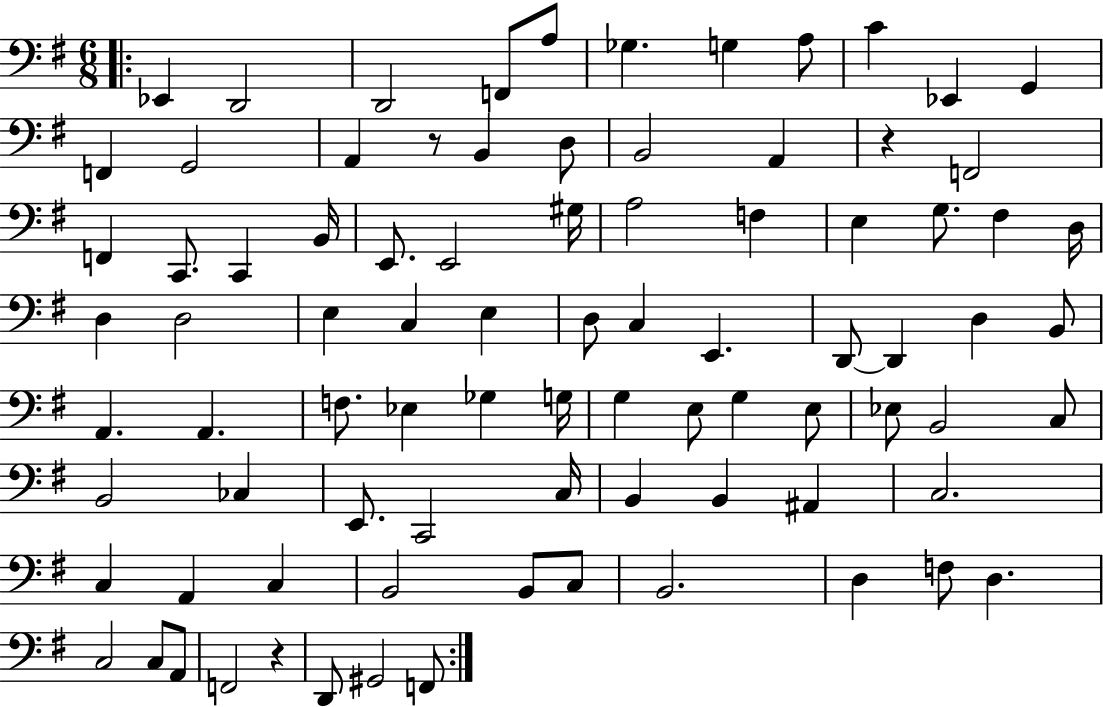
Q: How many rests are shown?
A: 3